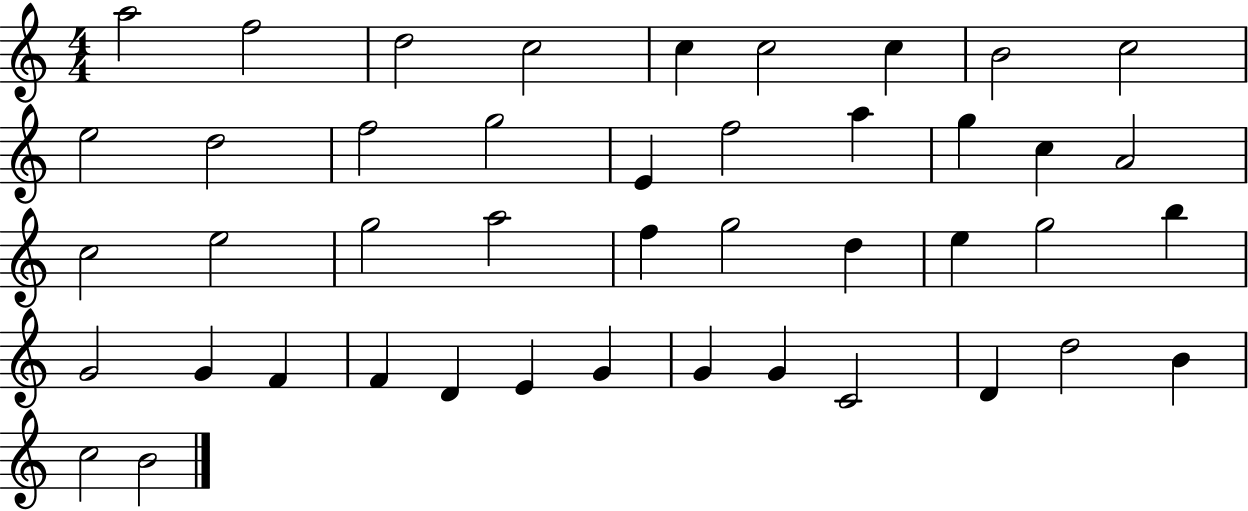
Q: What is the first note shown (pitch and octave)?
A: A5